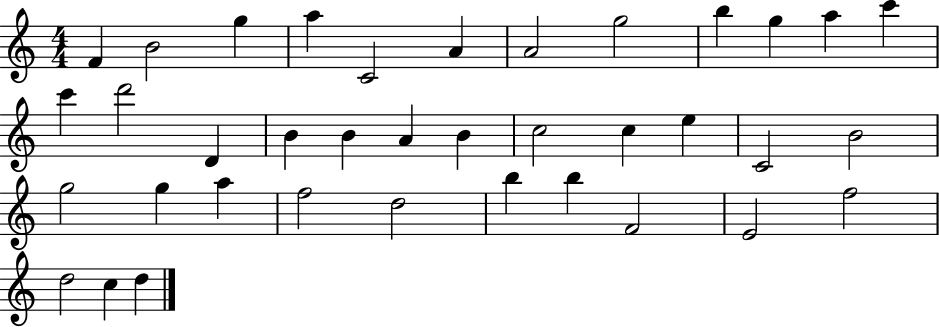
X:1
T:
M:4/4
L:1/8
K:C
F2 B4 g2 | a2 C4 A2 | A4 g4 | b2 g2 a2 c'2 |
c'2 d'4 D2 | B2 B2 A2 B2 | c4 c2 e2 | C4 B4 |
g4 g2 a2 | f4 d4 | b2 b2 F4 | E4 f4 |
d4 c2 d2 |]